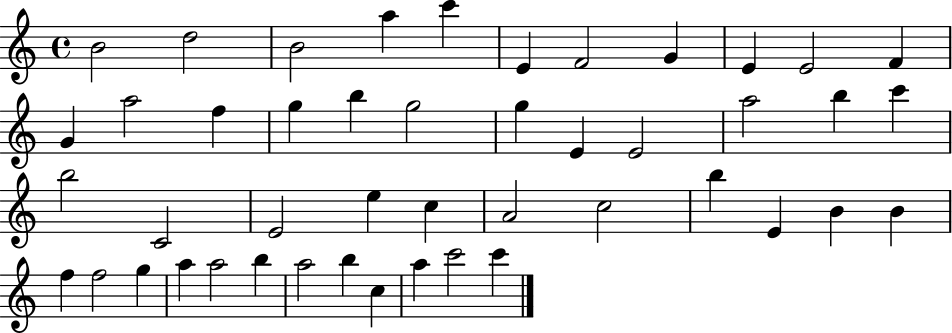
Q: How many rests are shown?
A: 0